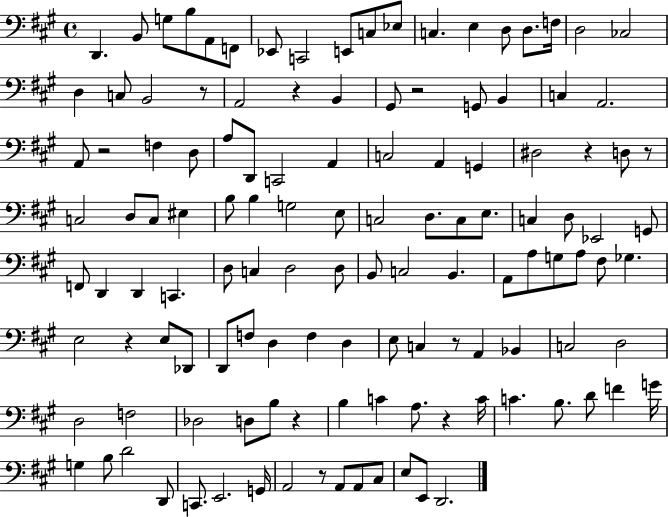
D2/q. B2/e G3/e B3/e A2/e F2/e Eb2/e C2/h E2/e C3/e Eb3/e C3/q. E3/q D3/e D3/e. F3/s D3/h Cb3/h D3/q C3/e B2/h R/e A2/h R/q B2/q G#2/e R/h G2/e B2/q C3/q A2/h. A2/e R/h F3/q D3/e A3/e D2/e C2/h A2/q C3/h A2/q G2/q D#3/h R/q D3/e R/e C3/h D3/e C3/e E#3/q B3/e B3/q G3/h E3/e C3/h D3/e. C3/e E3/e. C3/q D3/e Eb2/h G2/e F2/e D2/q D2/q C2/q. D3/e C3/q D3/h D3/e B2/e C3/h B2/q. A2/e A3/e G3/e A3/e F#3/e Gb3/q. E3/h R/q E3/e Db2/e D2/e F3/e D3/q F3/q D3/q E3/e C3/q R/e A2/q Bb2/q C3/h D3/h D3/h F3/h Db3/h D3/e B3/e R/q B3/q C4/q A3/e. R/q C4/s C4/q. B3/e. D4/e F4/q G4/s G3/q B3/e D4/h D2/e C2/e. E2/h. G2/s A2/h R/e A2/e A2/e C#3/e E3/e E2/e D2/h.